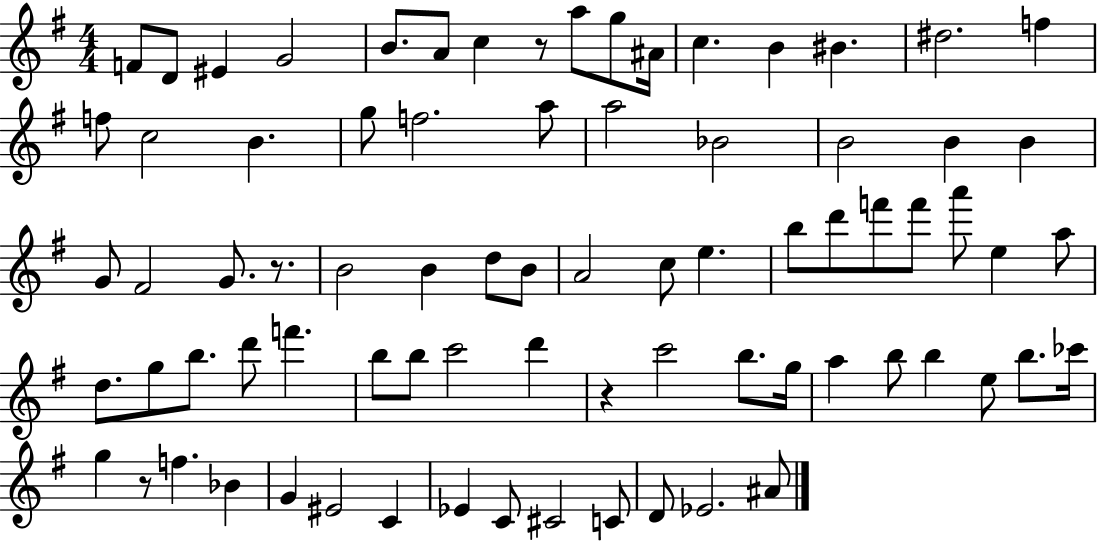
{
  \clef treble
  \numericTimeSignature
  \time 4/4
  \key g \major
  f'8 d'8 eis'4 g'2 | b'8. a'8 c''4 r8 a''8 g''8 ais'16 | c''4. b'4 bis'4. | dis''2. f''4 | \break f''8 c''2 b'4. | g''8 f''2. a''8 | a''2 bes'2 | b'2 b'4 b'4 | \break g'8 fis'2 g'8. r8. | b'2 b'4 d''8 b'8 | a'2 c''8 e''4. | b''8 d'''8 f'''8 f'''8 a'''8 e''4 a''8 | \break d''8. g''8 b''8. d'''8 f'''4. | b''8 b''8 c'''2 d'''4 | r4 c'''2 b''8. g''16 | a''4 b''8 b''4 e''8 b''8. ces'''16 | \break g''4 r8 f''4. bes'4 | g'4 eis'2 c'4 | ees'4 c'8 cis'2 c'8 | d'8 ees'2. ais'8 | \break \bar "|."
}